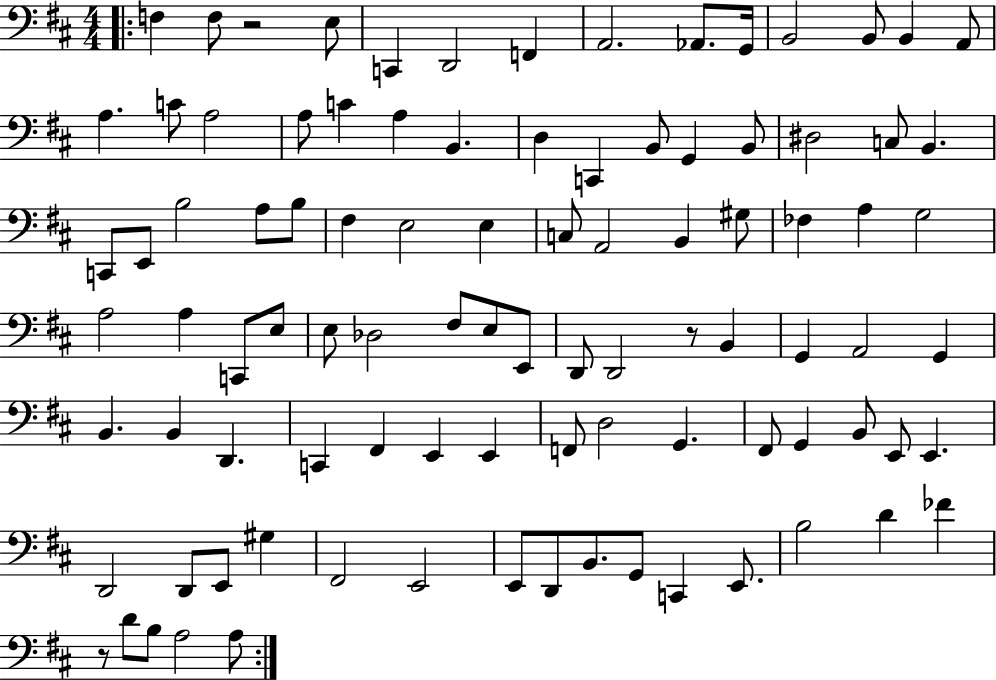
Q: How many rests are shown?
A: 3